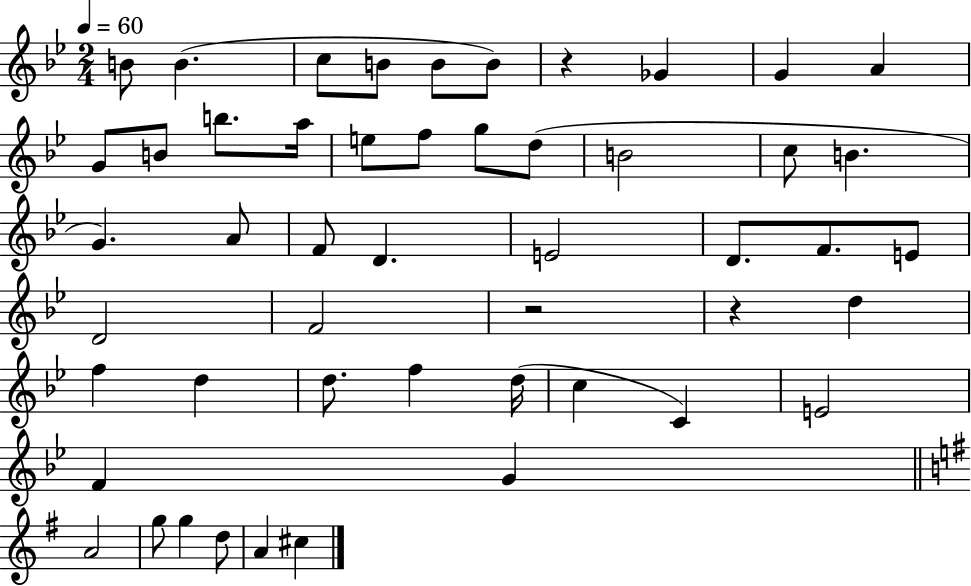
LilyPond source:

{
  \clef treble
  \numericTimeSignature
  \time 2/4
  \key bes \major
  \tempo 4 = 60
  b'8 b'4.( | c''8 b'8 b'8 b'8) | r4 ges'4 | g'4 a'4 | \break g'8 b'8 b''8. a''16 | e''8 f''8 g''8 d''8( | b'2 | c''8 b'4. | \break g'4.) a'8 | f'8 d'4. | e'2 | d'8. f'8. e'8 | \break d'2 | f'2 | r2 | r4 d''4 | \break f''4 d''4 | d''8. f''4 d''16( | c''4 c'4) | e'2 | \break f'4 g'4 | \bar "||" \break \key g \major a'2 | g''8 g''4 d''8 | a'4 cis''4 | \bar "|."
}